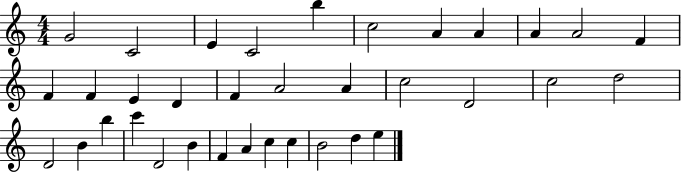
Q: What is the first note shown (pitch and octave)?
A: G4